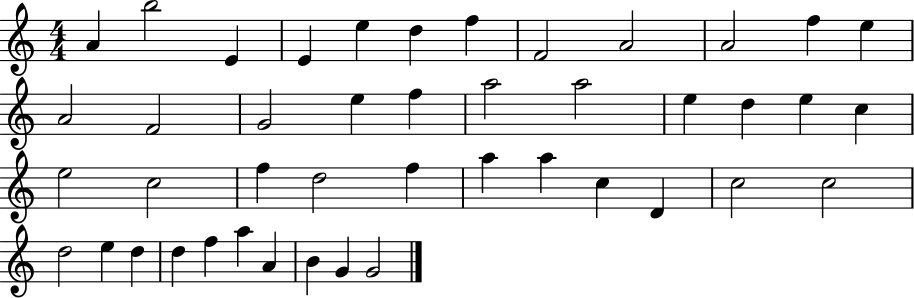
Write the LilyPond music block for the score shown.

{
  \clef treble
  \numericTimeSignature
  \time 4/4
  \key c \major
  a'4 b''2 e'4 | e'4 e''4 d''4 f''4 | f'2 a'2 | a'2 f''4 e''4 | \break a'2 f'2 | g'2 e''4 f''4 | a''2 a''2 | e''4 d''4 e''4 c''4 | \break e''2 c''2 | f''4 d''2 f''4 | a''4 a''4 c''4 d'4 | c''2 c''2 | \break d''2 e''4 d''4 | d''4 f''4 a''4 a'4 | b'4 g'4 g'2 | \bar "|."
}